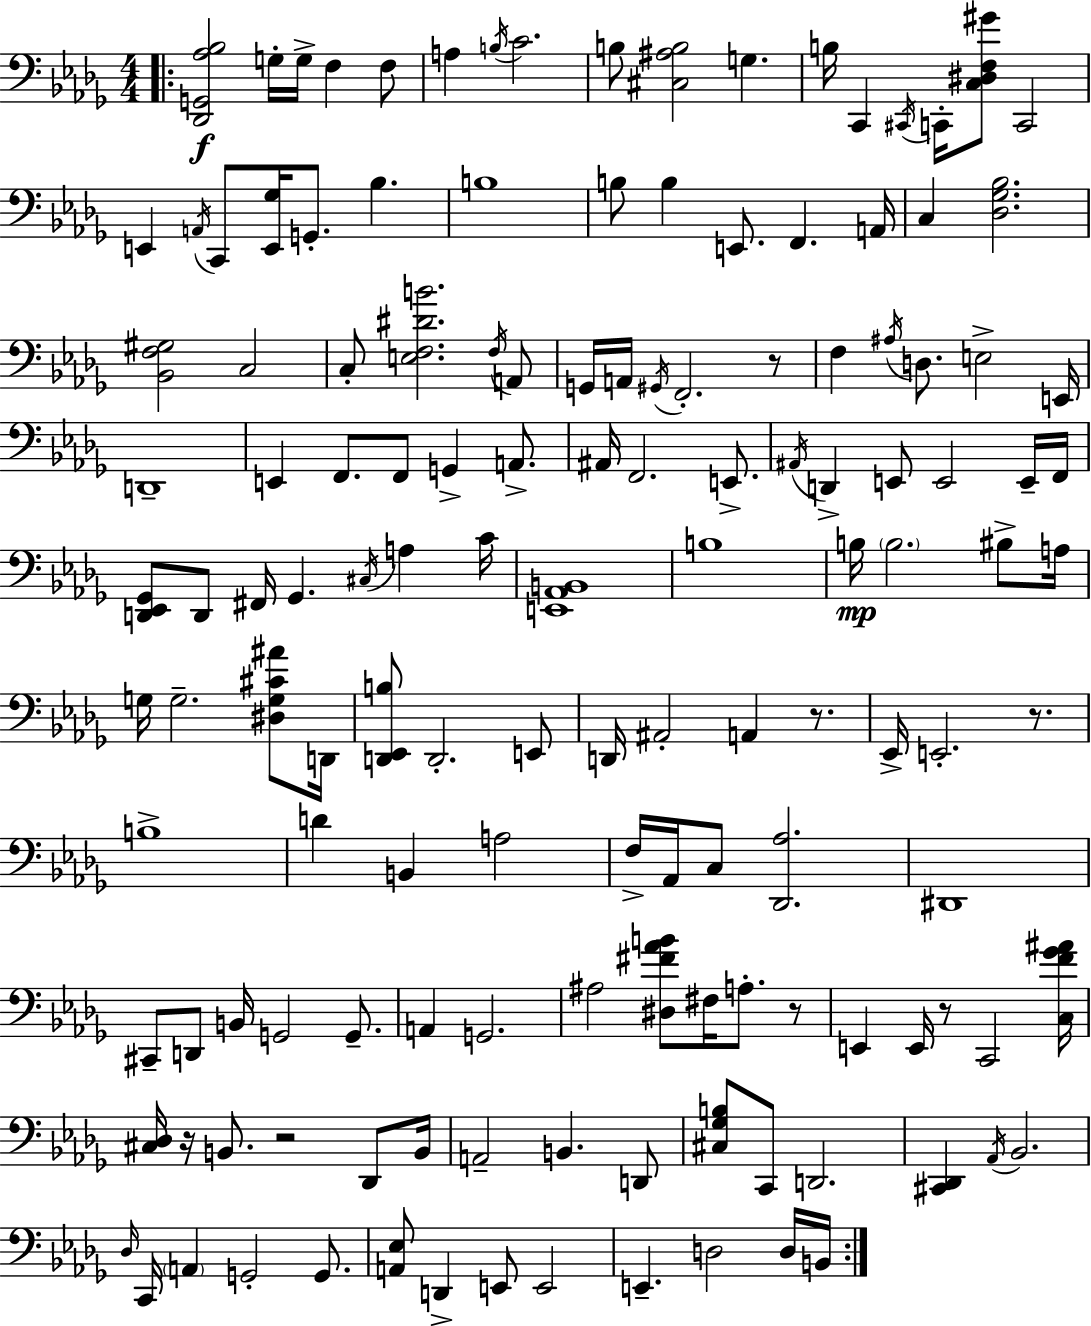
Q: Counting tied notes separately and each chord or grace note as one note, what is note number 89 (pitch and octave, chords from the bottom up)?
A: B2